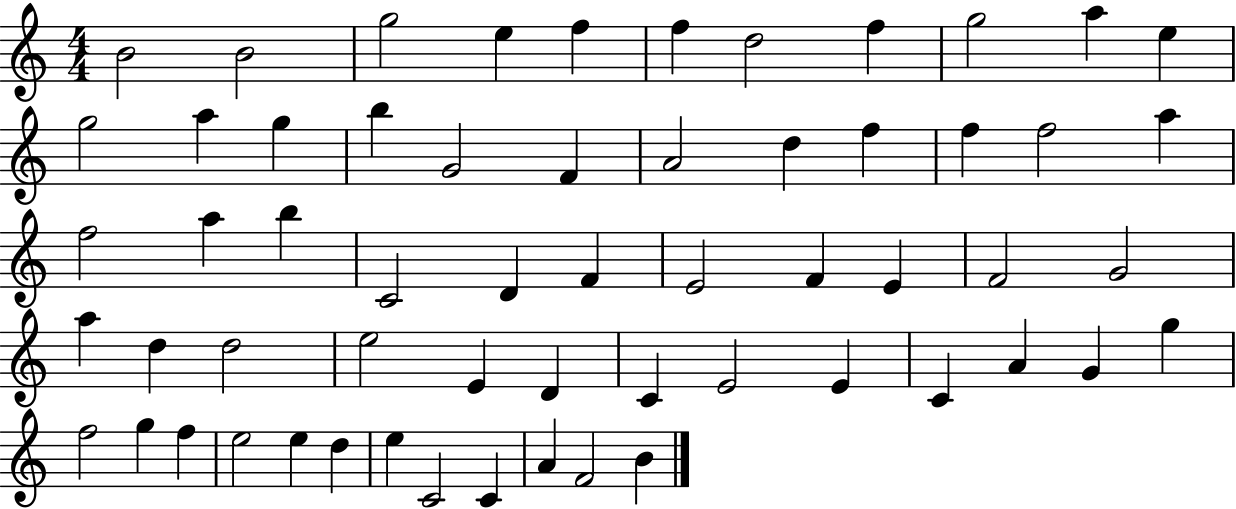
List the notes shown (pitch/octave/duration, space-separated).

B4/h B4/h G5/h E5/q F5/q F5/q D5/h F5/q G5/h A5/q E5/q G5/h A5/q G5/q B5/q G4/h F4/q A4/h D5/q F5/q F5/q F5/h A5/q F5/h A5/q B5/q C4/h D4/q F4/q E4/h F4/q E4/q F4/h G4/h A5/q D5/q D5/h E5/h E4/q D4/q C4/q E4/h E4/q C4/q A4/q G4/q G5/q F5/h G5/q F5/q E5/h E5/q D5/q E5/q C4/h C4/q A4/q F4/h B4/q